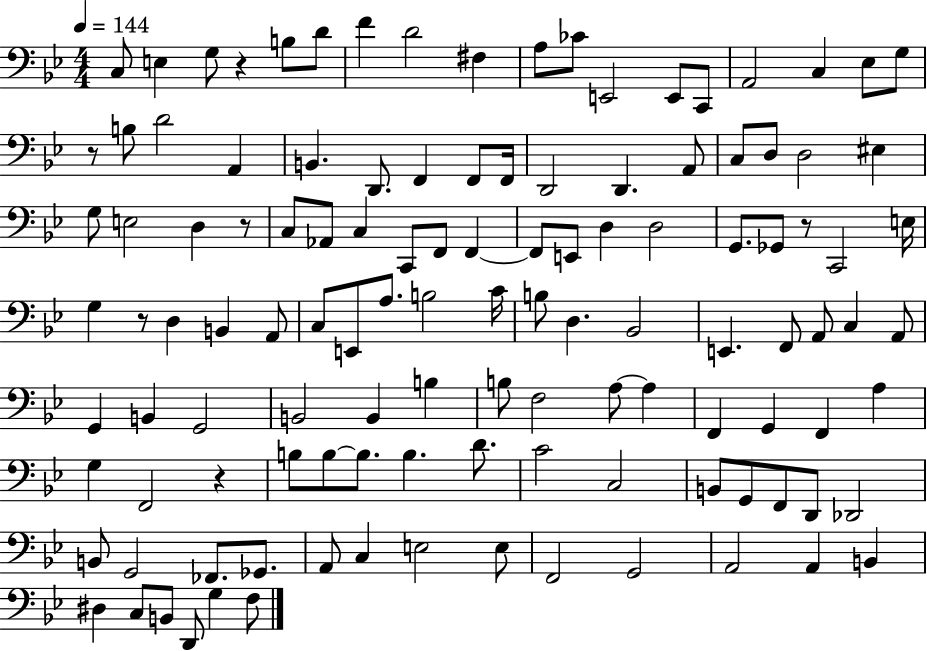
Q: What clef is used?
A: bass